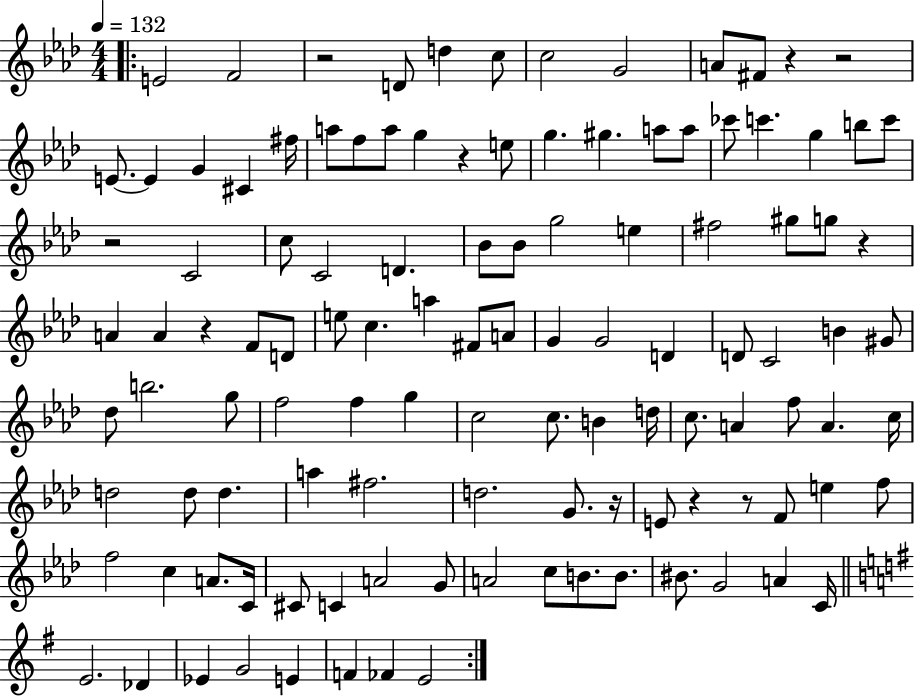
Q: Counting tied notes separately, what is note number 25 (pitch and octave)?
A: C6